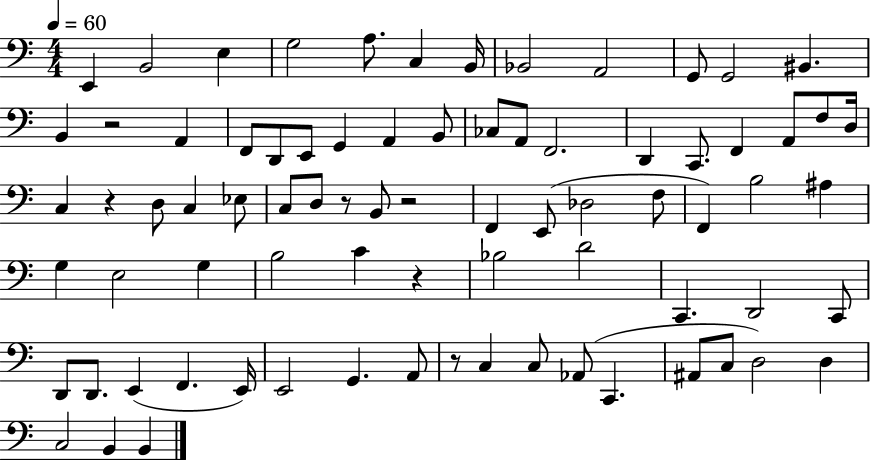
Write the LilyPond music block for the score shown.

{
  \clef bass
  \numericTimeSignature
  \time 4/4
  \key c \major
  \tempo 4 = 60
  e,4 b,2 e4 | g2 a8. c4 b,16 | bes,2 a,2 | g,8 g,2 bis,4. | \break b,4 r2 a,4 | f,8 d,8 e,8 g,4 a,4 b,8 | ces8 a,8 f,2. | d,4 c,8. f,4 a,8 f8 d16 | \break c4 r4 d8 c4 ees8 | c8 d8 r8 b,8 r2 | f,4 e,8( des2 f8 | f,4) b2 ais4 | \break g4 e2 g4 | b2 c'4 r4 | bes2 d'2 | c,4. d,2 c,8 | \break d,8 d,8. e,4( f,4. e,16) | e,2 g,4. a,8 | r8 c4 c8 aes,8( c,4. | ais,8 c8 d2) d4 | \break c2 b,4 b,4 | \bar "|."
}